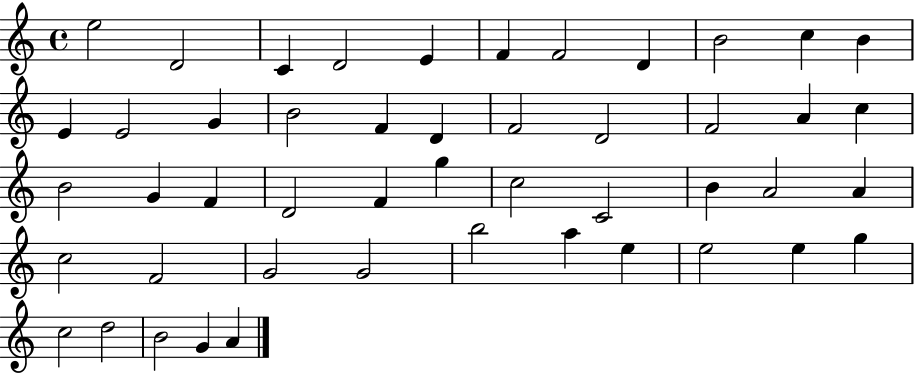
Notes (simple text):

E5/h D4/h C4/q D4/h E4/q F4/q F4/h D4/q B4/h C5/q B4/q E4/q E4/h G4/q B4/h F4/q D4/q F4/h D4/h F4/h A4/q C5/q B4/h G4/q F4/q D4/h F4/q G5/q C5/h C4/h B4/q A4/h A4/q C5/h F4/h G4/h G4/h B5/h A5/q E5/q E5/h E5/q G5/q C5/h D5/h B4/h G4/q A4/q